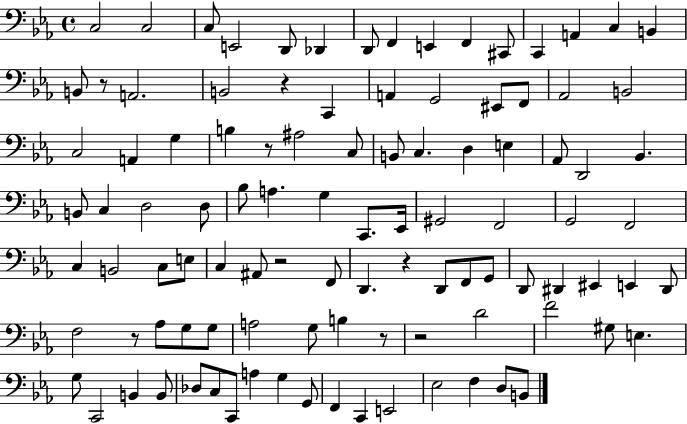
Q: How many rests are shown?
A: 8